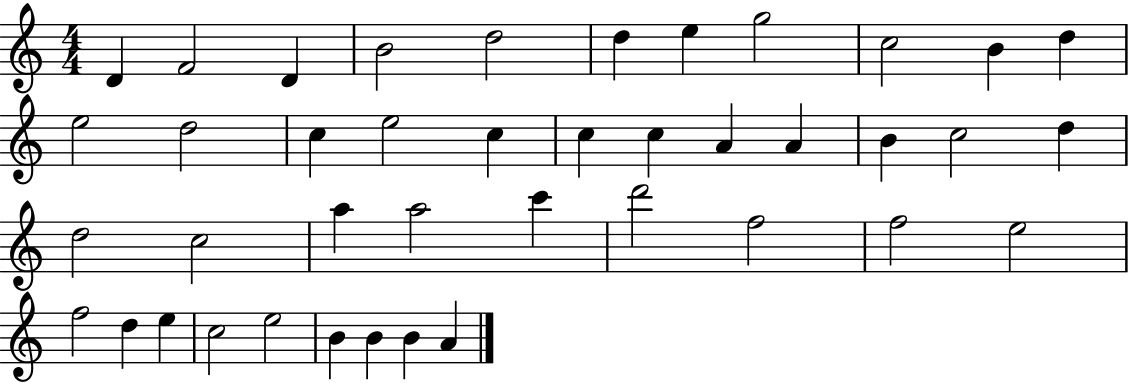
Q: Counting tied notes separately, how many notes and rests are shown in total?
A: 41